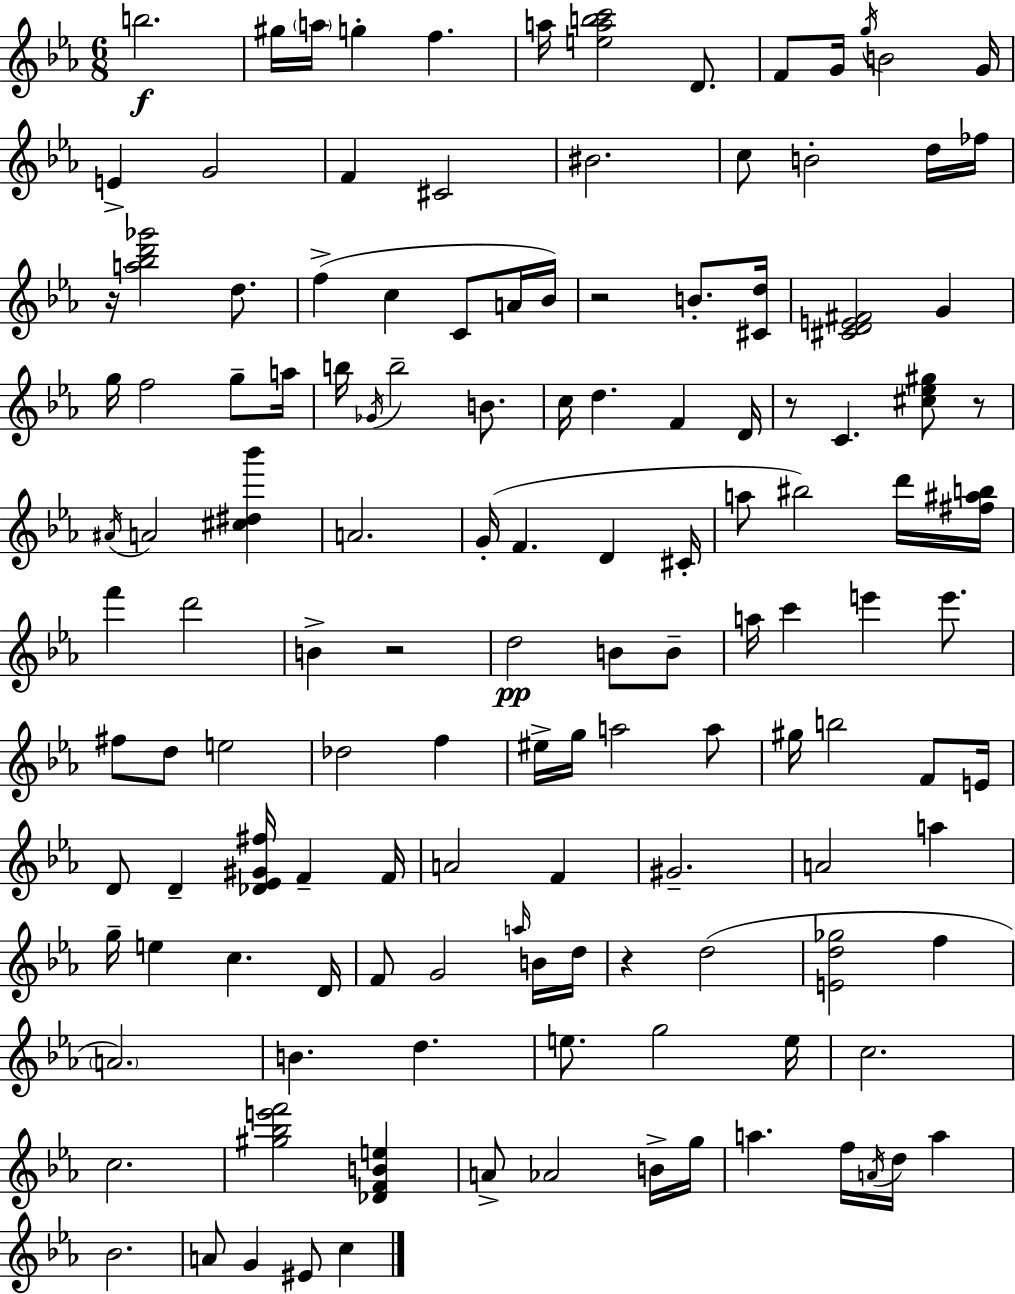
X:1
T:
M:6/8
L:1/8
K:Eb
!f!=b6 | ^g/2 =a/2 .=g2 f3 | =a/2 [=e=a=bc']4 D3/2 | F G/2 {/g/2} =B4 G/2 |
!accent!=E2 G4 | F2 ^C4 | ^B6 | c .=B4 d/2 _f/2 |
z/2 [=abd'_g']4 d3/2 | (!accent!f2 c2 C =A/2 B/2) | z4 .=B3/2 [^Cd]/2 | [^CD=E^F]4 G2 |
g/2 f4 !tenuto!g =a/2 | =b/2 {/_G/2} !tenuto!=b4 =B3/2 | c/2 d3 F2 D/2 | z C3 [^ce^g] z |
{/^A/2} =A4 [^c^db']2 | =A6 | (.G/2 F3 D2 .^C/2 | =a ^b4) d'/2 [^f^a=b]/2 |
f'2 d'4 | !accent!=B2 z4 | !pp!d4 =B !tenuto!=B | =a/2 c'2 =e'2 =e'3/2 |
^f d =e4 | _d4 f2 | !accent!^e/2 g/2 =a4 =a | ^g/2 =b4 F =E/2 |
D !tenuto!D2 [_DE^G^f]/2 !tenuto!=F2 =F/2 | =A4 F2 | !tenuto!^G6 | =A4 =a2 |
!tenuto!g/2 =e2 c3 D/2 | F G4 {=a/2} =B/2 d/2 | z2 (d4 | [=Ed_g]4 f2 |
=A6) | =B3 d3 | =e3/2 g4 =e/2 | c6 |
c6 | [^gb=e'f']4 [_DF=B=e]2 | !accent!=A _A4 !accent!=B/2 g/2 | =a3 f/2 {/=A/2} d/2 =a2 |
B6 | =A G2 ^E c2 |]